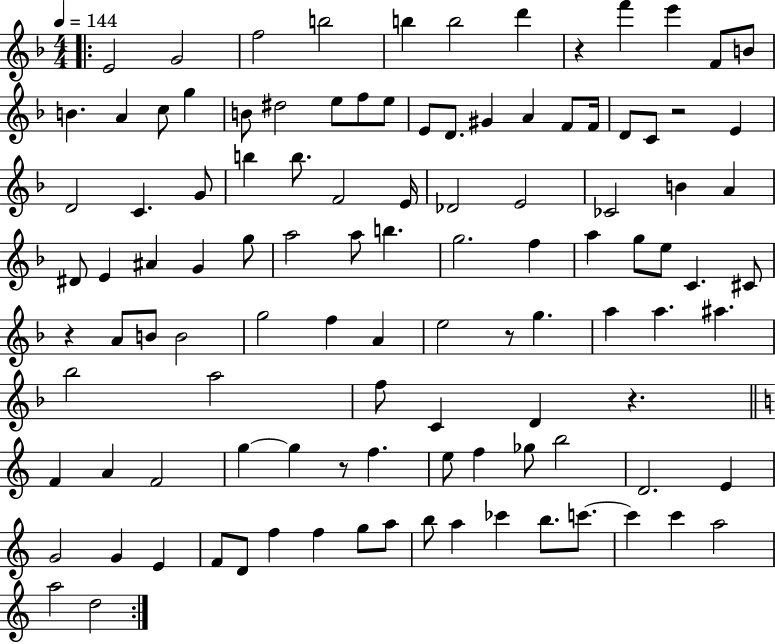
{
  \clef treble
  \numericTimeSignature
  \time 4/4
  \key f \major
  \tempo 4 = 144
  \repeat volta 2 { \bar ".|:" e'2 g'2 | f''2 b''2 | b''4 b''2 d'''4 | r4 f'''4 e'''4 f'8 b'8 | \break b'4. a'4 c''8 g''4 | b'8 dis''2 e''8 f''8 e''8 | e'8 d'8. gis'4 a'4 f'8 f'16 | d'8 c'8 r2 e'4 | \break d'2 c'4. g'8 | b''4 b''8. f'2 e'16 | des'2 e'2 | ces'2 b'4 a'4 | \break dis'8 e'4 ais'4 g'4 g''8 | a''2 a''8 b''4. | g''2. f''4 | a''4 g''8 e''8 c'4. cis'8 | \break r4 a'8 b'8 b'2 | g''2 f''4 a'4 | e''2 r8 g''4. | a''4 a''4. ais''4. | \break bes''2 a''2 | f''8 c'4 d'4 r4. | \bar "||" \break \key a \minor f'4 a'4 f'2 | g''4~ g''4 r8 f''4. | e''8 f''4 ges''8 b''2 | d'2. e'4 | \break g'2 g'4 e'4 | f'8 d'8 f''4 f''4 g''8 a''8 | b''8 a''4 ces'''4 b''8. c'''8.~ | c'''4 c'''4 a''2 | \break a''2 d''2 | }
}